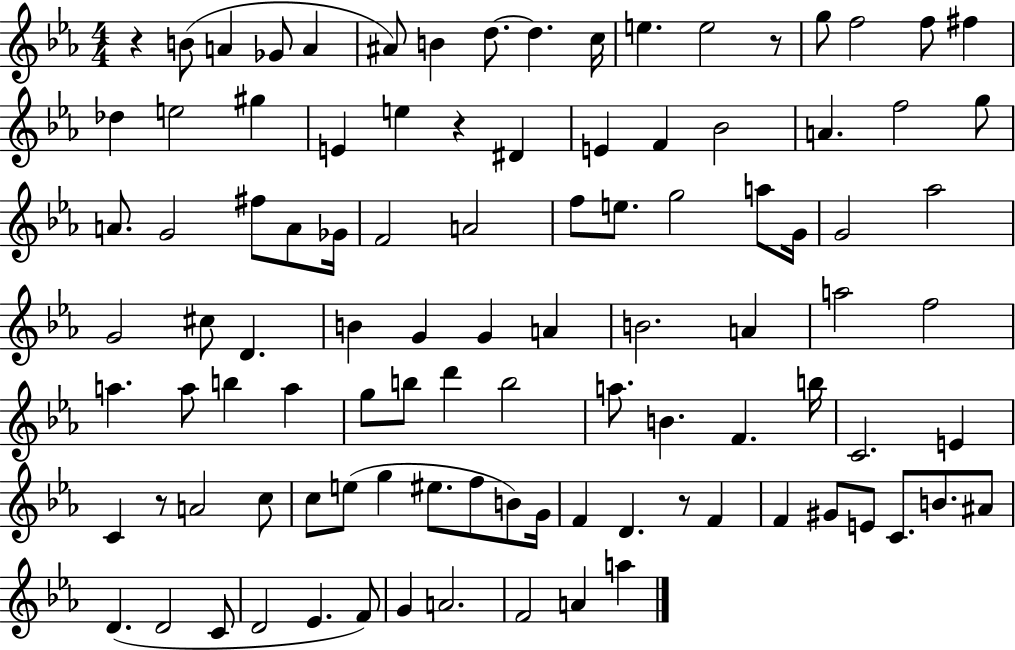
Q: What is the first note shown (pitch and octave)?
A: B4